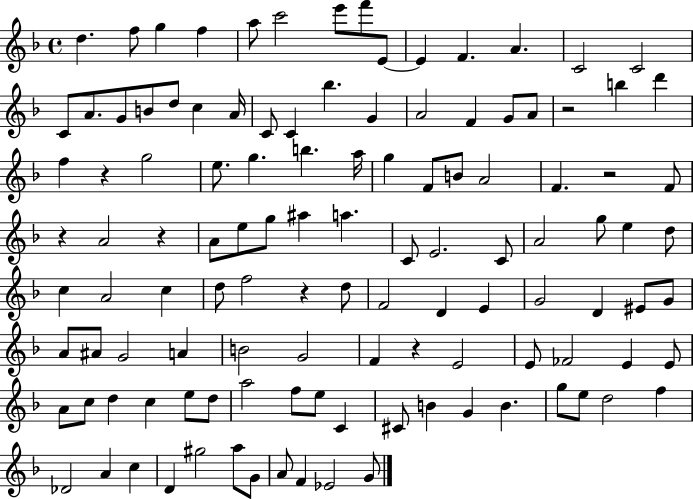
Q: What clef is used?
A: treble